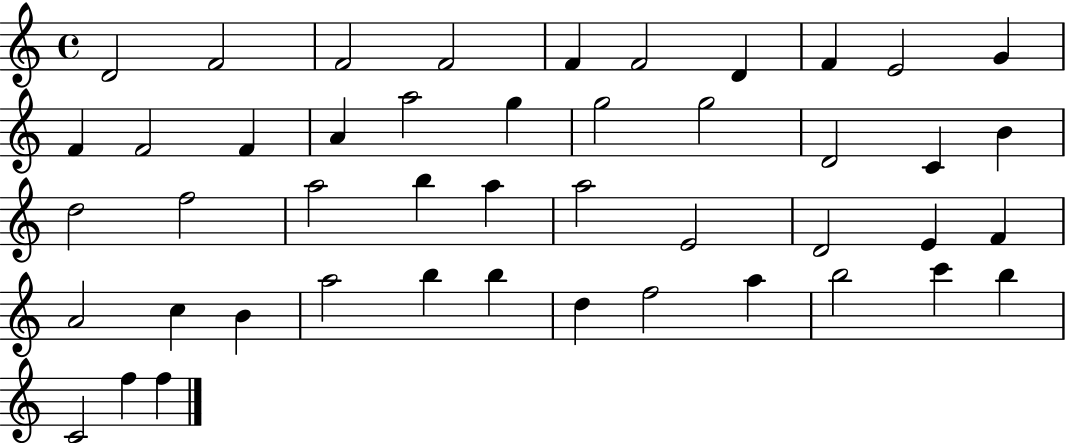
{
  \clef treble
  \time 4/4
  \defaultTimeSignature
  \key c \major
  d'2 f'2 | f'2 f'2 | f'4 f'2 d'4 | f'4 e'2 g'4 | \break f'4 f'2 f'4 | a'4 a''2 g''4 | g''2 g''2 | d'2 c'4 b'4 | \break d''2 f''2 | a''2 b''4 a''4 | a''2 e'2 | d'2 e'4 f'4 | \break a'2 c''4 b'4 | a''2 b''4 b''4 | d''4 f''2 a''4 | b''2 c'''4 b''4 | \break c'2 f''4 f''4 | \bar "|."
}